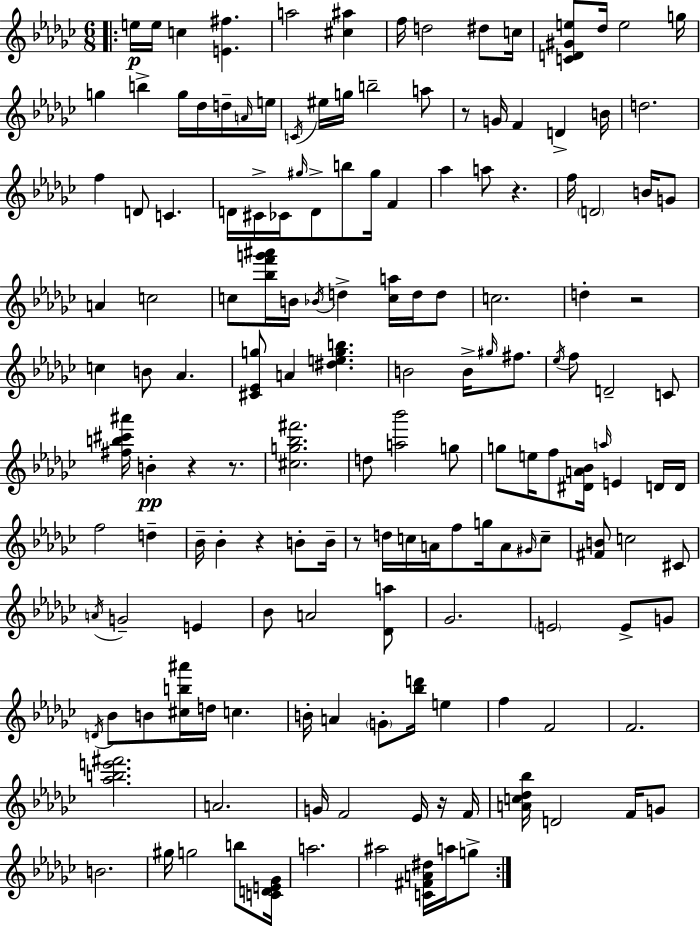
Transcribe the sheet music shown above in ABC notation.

X:1
T:
M:6/8
L:1/8
K:Ebm
|: !p!=e/2 =e/2 =c2 [=E^f]3 | =a4 [^c^a]2 | f/2 =d4 ^d =c/2 | [=C=D^G=e] _d/2 =e4 =g/2 |
=g2 !accent!=b2 =g/2 d/2 !tenuto!=d/2 {=A/2} =e/2 | {/=C/2} ^e/2 =g/2 !tenuto!=b4 =a | z =G/2 F2 !accent!=D2 =B/2 | =d6 |
f2 =D =C3 | =D/2 !accent!^C/2 _C/2 {^g/2} !accent!=D =b ^g/2 F2 | a2 =a z3 | f/2 =D4 =B/2 =G |
=A2 =c4 | =c [bf'=g'^a']/2 =B/2 {/_B/2} !accent!=d2 [=c=a]/2 =d/2 =d | =c6 | .=d2 z4 |
=c2 =B A3 | [^CE=g] =A2 [^d=e=g=b]3 | =B4 !accent!=B/2 {^g/2} ^f3/2 | {/e/2} f !tenuto!=D4 =C |
[^f=b^c'^a']/2 !pp!.=B2 z2 z3/2 | [^c=gb^f']6 | =d [=ab']4 =g | =g =e/2 f [^D=AB]/2 {=a/2} =E2 =D/2 =D/2 |
f4 !tenuto!=d2 | !tenuto!B/2 .B2 z2 .=B !tenuto!=B/2 | z =d/2 =c/2 =A/2 f =g/2 =A {^G/2} !tenuto!=c | [^F=B] =c4 ^C |
{/=A/2} !tenuto!=G4 =E2 | B =A4 [D=a] | G6 | =E4 !accent!=E =G |
{/=D/2} B =B [^c=b^a']/2 =d/2 =c3 | .=B/2 =A2 .=G [_b=d']/2 =e2 | f2 F4 | F6 |
[a=b=e'^f']6 | =A6 | =G/2 F4 E/2 z/2 F/2 | [=A=cdb]/2 =D4 F/2 =G |
=B6 | ^g/2 =g4 =b [=C=D=E_G]/2 | =a6 | ^a4 [=C^F=A^d]/2 =a/2 !accent!=g :|